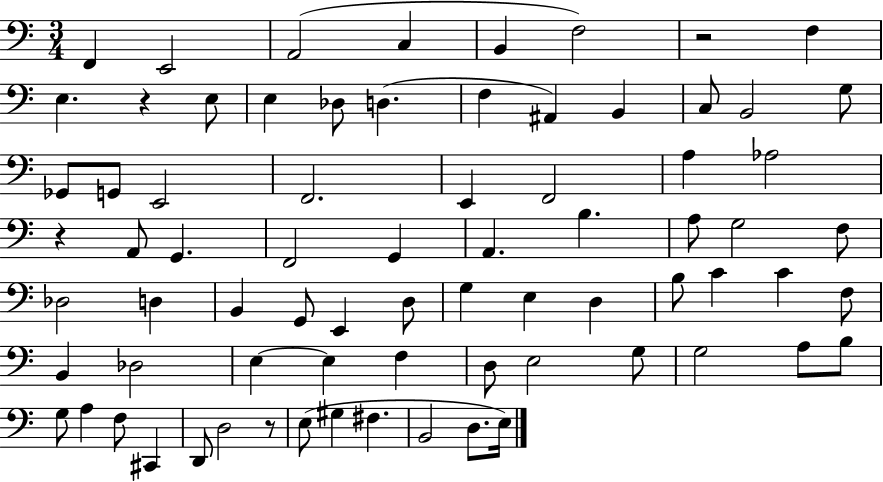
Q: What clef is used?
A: bass